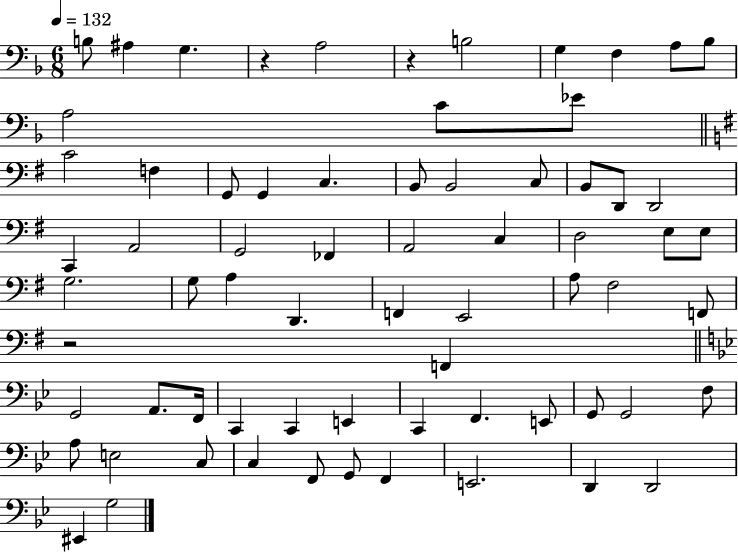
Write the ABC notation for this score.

X:1
T:
M:6/8
L:1/8
Q:1/4=132
K:F clef=bass
=B, ^A,2 G,3 | z2 A,4 | z2 =B,4 | G,2 F,2 A, B, |
A,4 C _E ||
K:G clef=bass
C4 =F,2 | G,, G,,2 C,3 | B,, B,,4 C, | B,, D,, D,,4 |
C,,2 A,,4 | G,,4 _F,,2 | A,,4 C,2 | D,4 E, E, |
G,6 | G, A,2 D,,3 | =F,,2 E,,4 | A, F,4 =F,, |
z4 =F,,2 ||
K:Gm clef=bass
G,,4 A,,3/2 F,,/2 | C,,2 C,,2 =E,,2 | C,,2 F,,3 =E,, | G,, G,,4 F, |
A, =E,4 C, | C,2 F,, G,, F,,2 | =E,,6 | D,,2 D,,4 |
^E,,2 G,4 |]